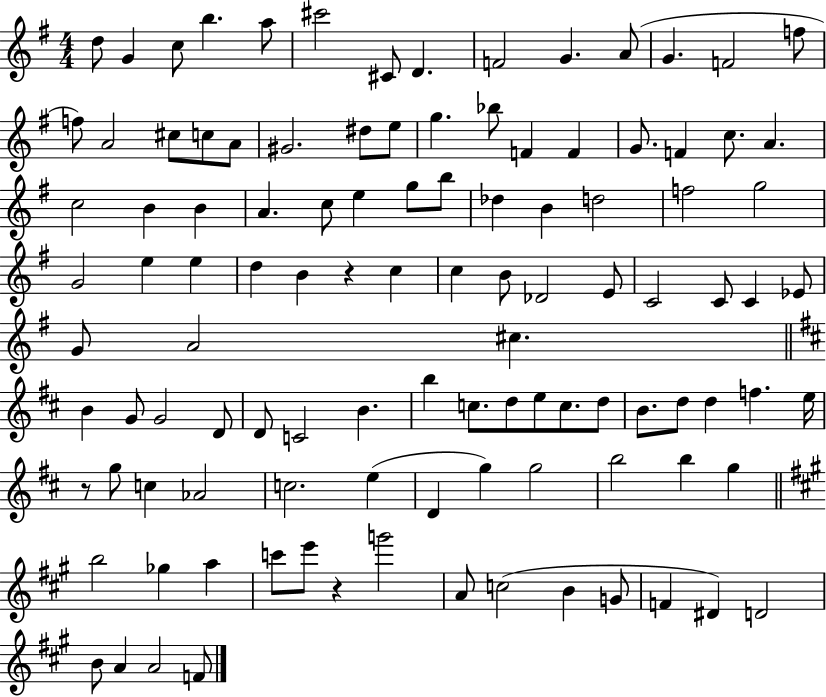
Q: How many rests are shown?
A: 3